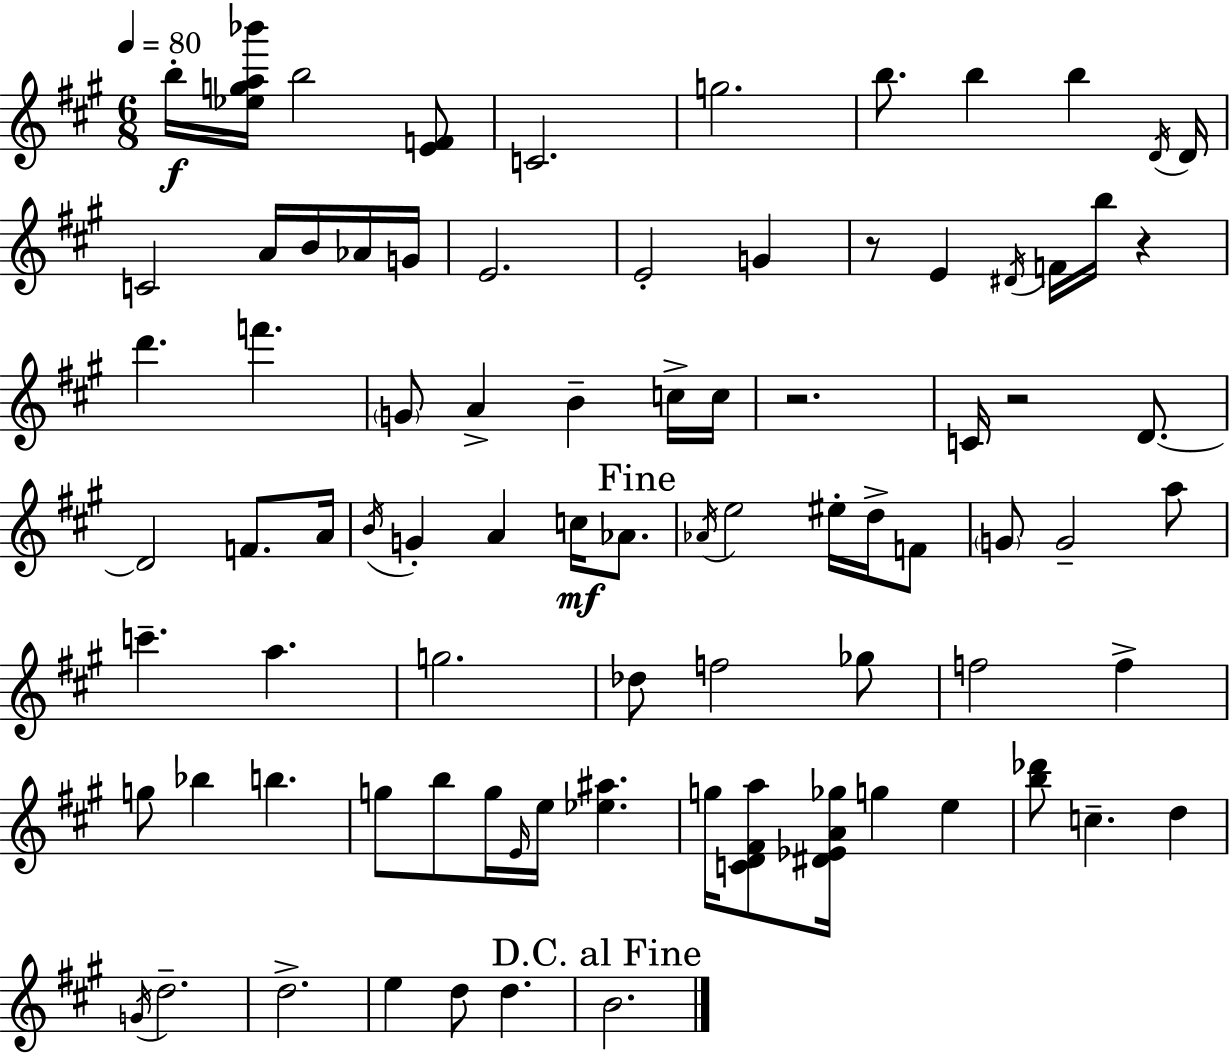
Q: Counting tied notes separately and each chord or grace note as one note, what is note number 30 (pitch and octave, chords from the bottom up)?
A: C5